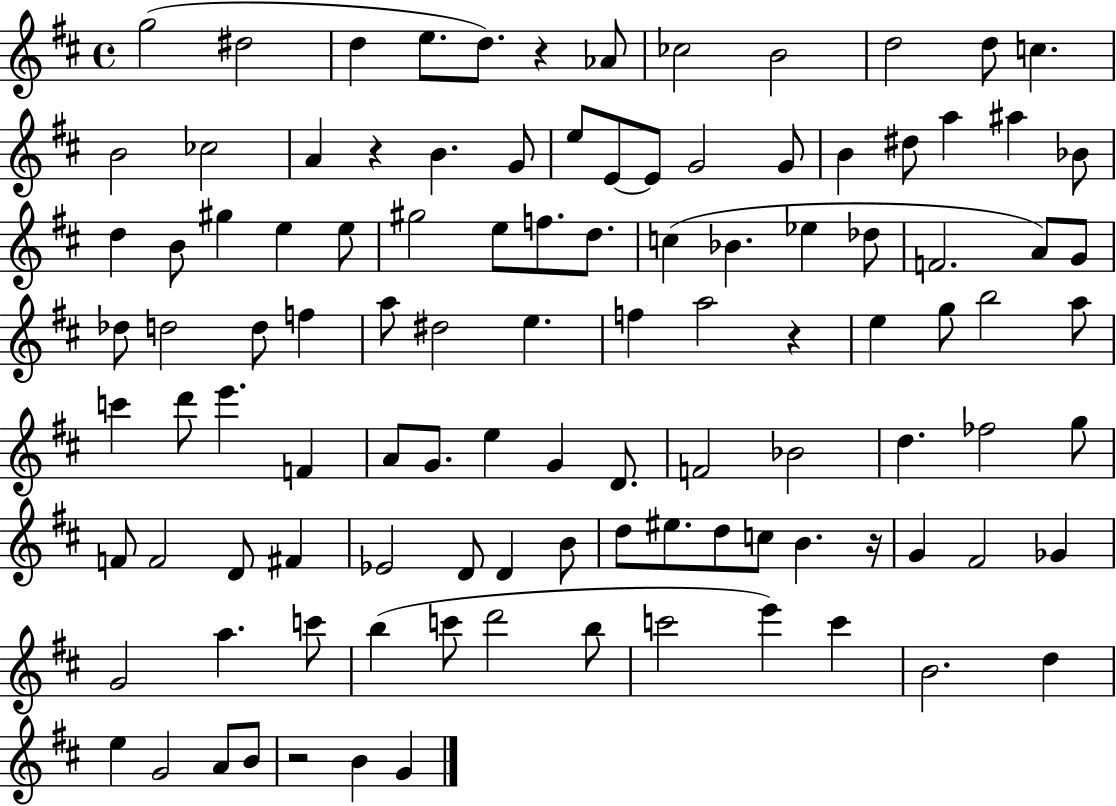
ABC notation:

X:1
T:
M:C
L:1/8
K:D
(g4 ^d4 | d2 e3/2 d3/2) z2 _A | _c4 B4 | d4 d =c3 |
B4 _c4 | A2 z2 B3 G | e E- E G4 G | B2 ^d a2 ^a2 _B |
d2 B ^g2 e2 e | ^g4 e =f3/2 d3/2 | (=c2 _B3 _e2 _d | =F6 A) G |
_d =d4 =d =f2 | a ^d4 e3 | =f2 a4 z2 | e2 g b4 a |
=c'2 d' e'3 =F2 | A G3/2 e2 G2 D3/2 | =F4 _B4 | d3 _f4 g |
=F =F4 D ^F2 | _E4 D D2 B | d ^e3/2 d =c B3 z/2 | G2 F4 _G2 |
G4 a3 =c' | (b2 =c' d'4 b | =c'4 e'2) =c'2 | B6 d2 |
e2 G4 A B | z4 B2 G2 |]